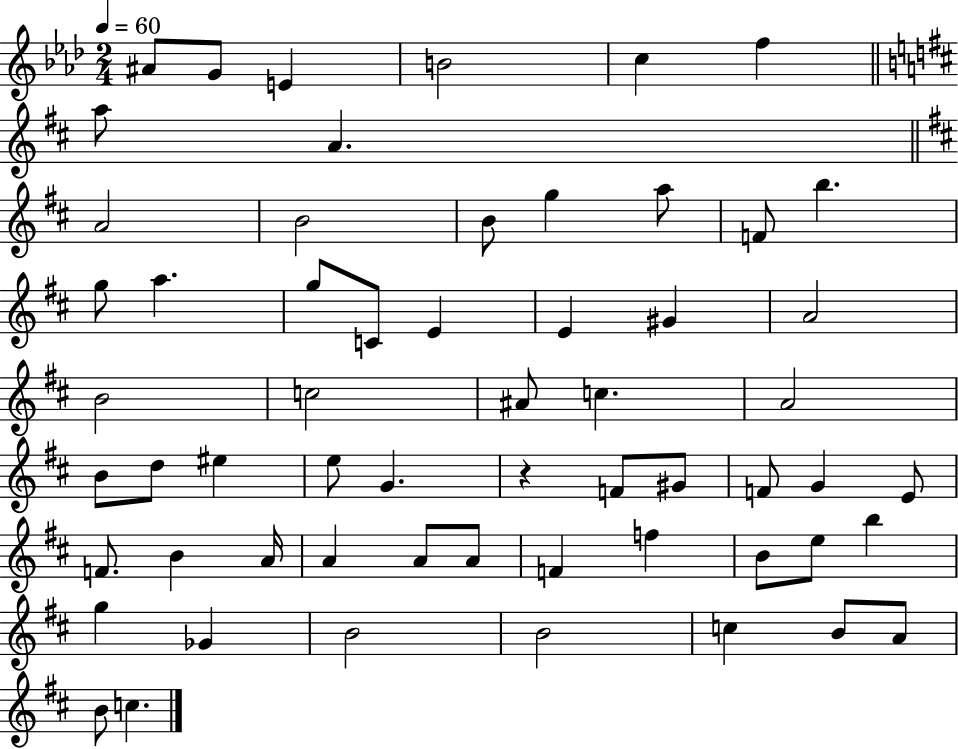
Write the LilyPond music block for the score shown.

{
  \clef treble
  \numericTimeSignature
  \time 2/4
  \key aes \major
  \tempo 4 = 60
  ais'8 g'8 e'4 | b'2 | c''4 f''4 | \bar "||" \break \key b \minor a''8 a'4. | \bar "||" \break \key b \minor a'2 | b'2 | b'8 g''4 a''8 | f'8 b''4. | \break g''8 a''4. | g''8 c'8 e'4 | e'4 gis'4 | a'2 | \break b'2 | c''2 | ais'8 c''4. | a'2 | \break b'8 d''8 eis''4 | e''8 g'4. | r4 f'8 gis'8 | f'8 g'4 e'8 | \break f'8. b'4 a'16 | a'4 a'8 a'8 | f'4 f''4 | b'8 e''8 b''4 | \break g''4 ges'4 | b'2 | b'2 | c''4 b'8 a'8 | \break b'8 c''4. | \bar "|."
}